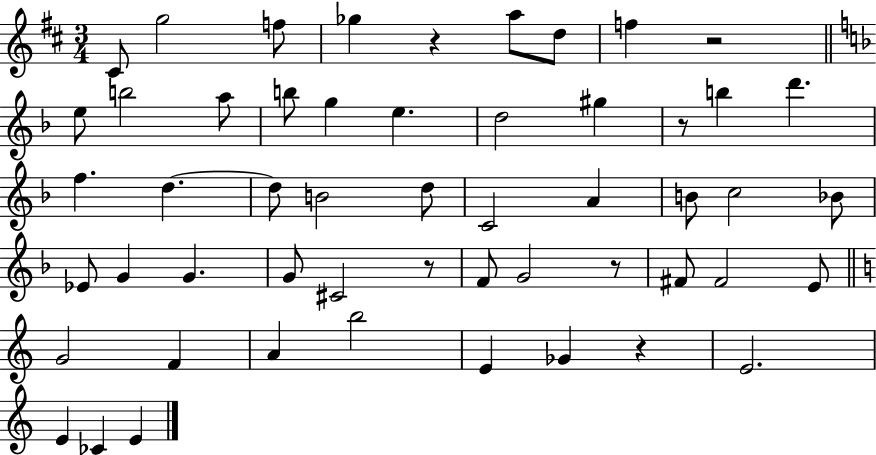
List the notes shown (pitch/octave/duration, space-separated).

C#4/e G5/h F5/e Gb5/q R/q A5/e D5/e F5/q R/h E5/e B5/h A5/e B5/e G5/q E5/q. D5/h G#5/q R/e B5/q D6/q. F5/q. D5/q. D5/e B4/h D5/e C4/h A4/q B4/e C5/h Bb4/e Eb4/e G4/q G4/q. G4/e C#4/h R/e F4/e G4/h R/e F#4/e F#4/h E4/e G4/h F4/q A4/q B5/h E4/q Gb4/q R/q E4/h. E4/q Cb4/q E4/q